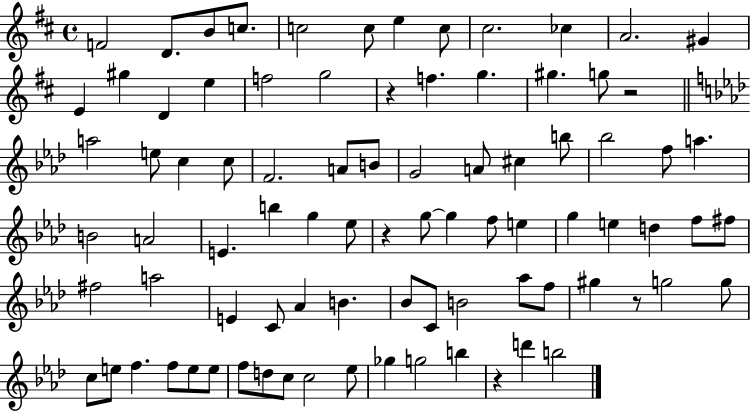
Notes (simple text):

F4/h D4/e. B4/e C5/e. C5/h C5/e E5/q C5/e C#5/h. Cb5/q A4/h. G#4/q E4/q G#5/q D4/q E5/q F5/h G5/h R/q F5/q. G5/q. G#5/q. G5/e R/h A5/h E5/e C5/q C5/e F4/h. A4/e B4/e G4/h A4/e C#5/q B5/e Bb5/h F5/e A5/q. B4/h A4/h E4/q. B5/q G5/q Eb5/e R/q G5/e G5/q F5/e E5/q G5/q E5/q D5/q F5/e F#5/e F#5/h A5/h E4/q C4/e Ab4/q B4/q. Bb4/e C4/e B4/h Ab5/e F5/e G#5/q R/e G5/h G5/e C5/e E5/e F5/q. F5/e E5/e E5/e F5/e D5/e C5/e C5/h Eb5/e Gb5/q G5/h B5/q R/q D6/q B5/h